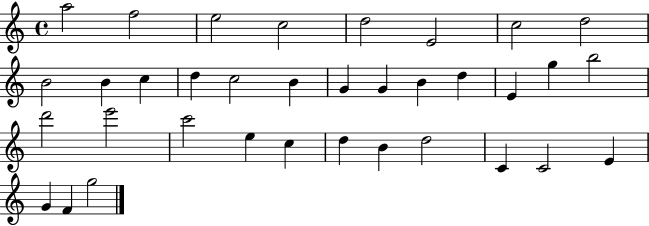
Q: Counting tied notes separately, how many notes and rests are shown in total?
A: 35